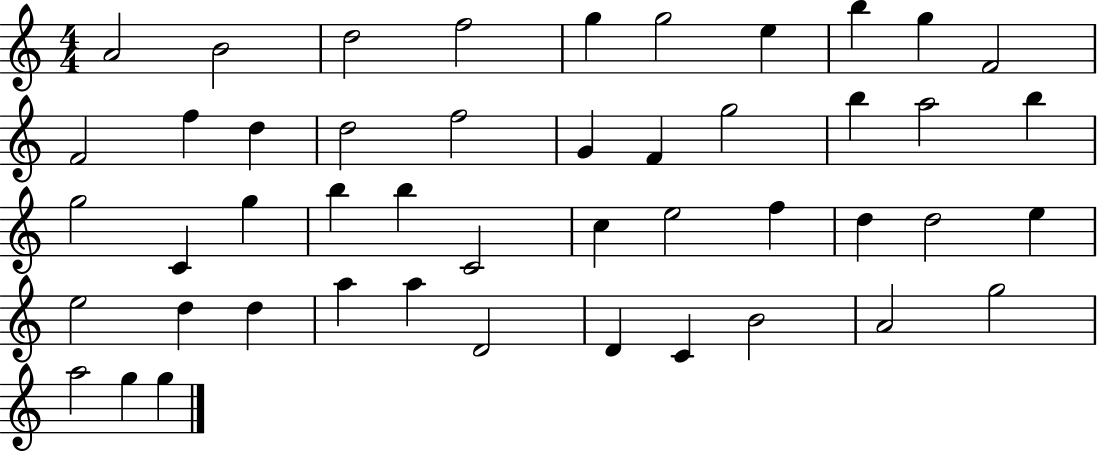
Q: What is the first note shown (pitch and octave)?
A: A4